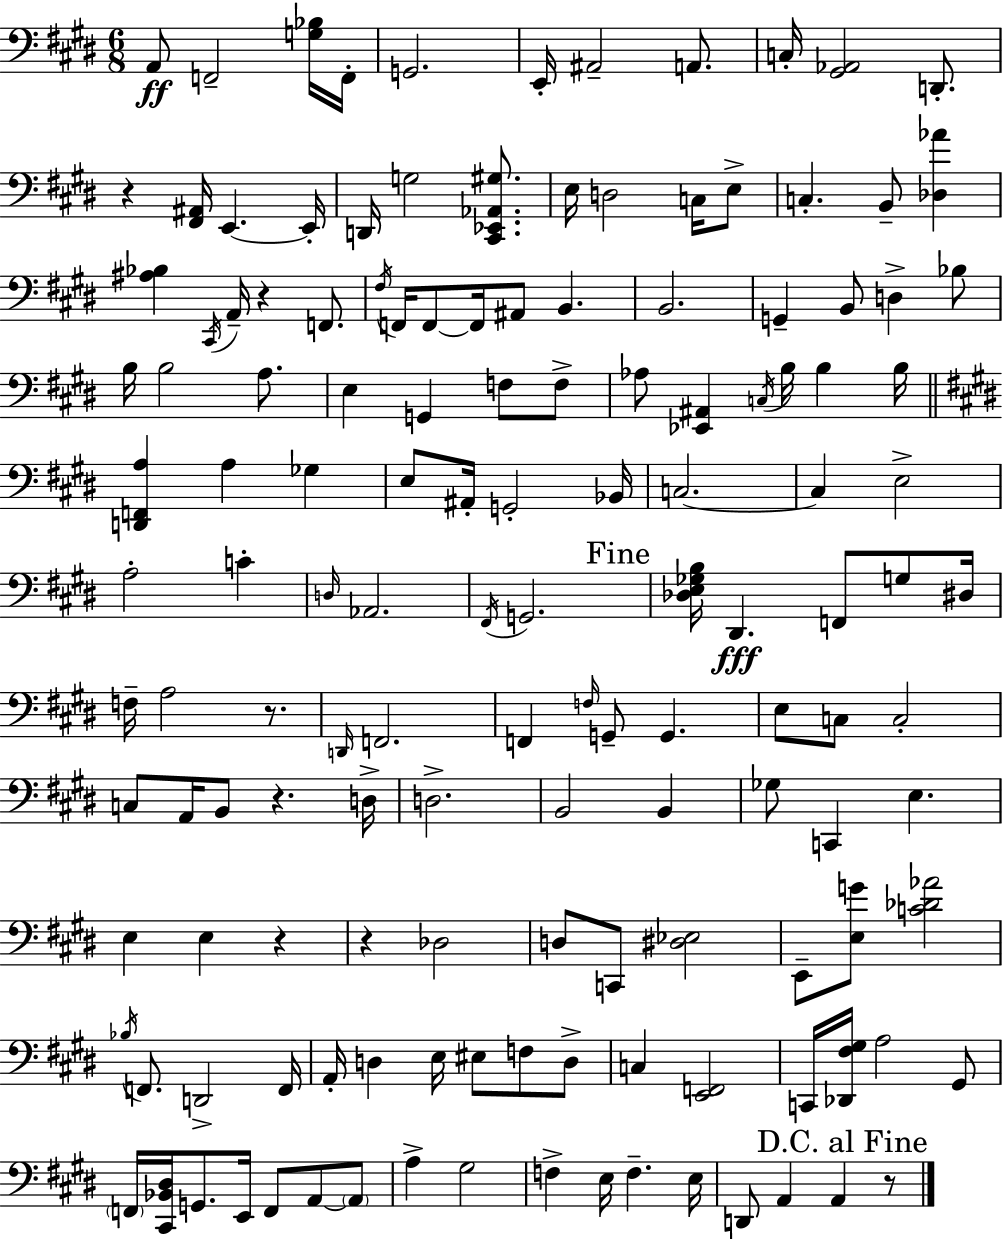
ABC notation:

X:1
T:
M:6/8
L:1/8
K:E clef=bass
!ff!A,, !tenuto!=F,,4 [=G,_B,]/2 .=F,,/2 | =G,,6 | .E,,/2 !tenuto!^A,,4 =A,,3/2 | .=C,/2 [G,,_A,,]4 .=D,,3/2 |
z2 [F,,^A,,]/2 E,,3- .E,,/2 | =D,,/2 =G,4 [C,,_E,,_A,,^G,]3/2 | E,/2 =D,4 =C,/2 !accent!E, | .=C,3 !tenuto!B,, [_D,_A]2 |
[^A,_B,]2 {/C,,/2} !tenuto!=A,,/2 z2 =F,,3/2 | {/F,/2} =F,,/2 =F,,- =F,,/2 ^A,, B,,3 | B,,6 | !tenuto!=G,,2 B,, !accent!=D,2 _B, |
B,/2 B,4 A,3/2 | E,2 =G,,2 =F, !accent!=F, | _A, [_E,,^A,,]2 {/=C,/2} B,/2 B,2 B,/2 ||
K:E clef=bass
[=D,,=F,,A,]2 A,2 _G,2 | E, .^A,,/2 .=G,,4 _B,,/2 | =C,6- | =C,2 !accent!E,4 |
.A,4 .=C2 | {=D,/2} _A,,6 | {/F,,/2} =G,,6 "^Fine"| [_D,E,_G,B,]/2 !fff!^D,,3 =F,, =G, ^D,/2 |
!tenuto!=F,/2 A,4 z3/2 | {=D,,/2} =F,,6 | =F,,2 {=F,/2} !tenuto!=G,, =G,,3 | E, =C, .=C,4 |
=C, A,,/2 B,, z3 !accent!=D,/2 | !accent!=D,6 | B,,4 B,,2 | _G, =C,,2 E,3 |
E,2 E,2 z2 | z2 _D,4 | =D, =C,, [^D,_E,]4 | !tenuto!E,, [E,=G] [=C_D_A]4 |
{/_B,/2} =F,,3/2 !accent!=D,,4 =F,,/2 | .A,,/2 =D,2 E,/2 ^E, =F, !accent!=D, | =C,2 [E,,=F,,]4 | =C,,/2 [_D,,F,G,]/2 A,4 G,, |
=F,,/2 [C,,_B,,D,]/2 =G,,3/2 E,,/2 =F,, A,,- A,, | !accent!A,2 G,4 | !accent!=F,2 E,/2 !tenuto!=F,3 E,/2 | =D,, A,,2 A,,2 z "^D.C. al Fine"|]